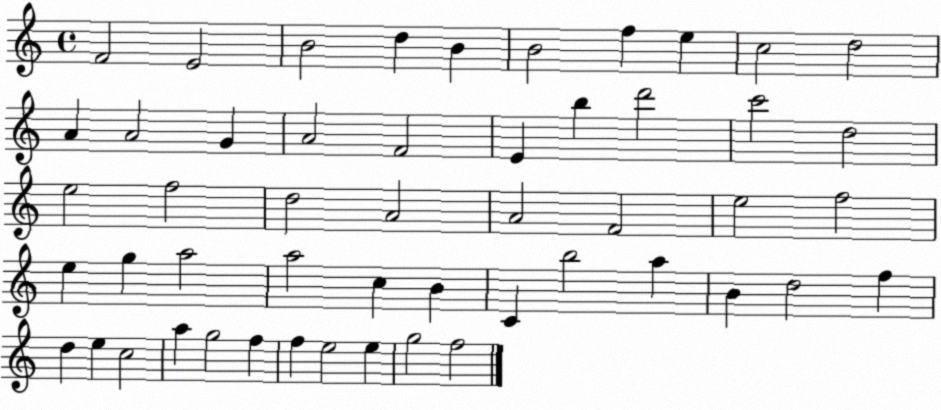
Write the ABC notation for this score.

X:1
T:
M:C
L:1/8
K:C
F4 E4 | B4 d2 B2 | B4 f2 e2 | c4 d4 |
A2 A4 G2 | A4 F4 | E2 b2 d'4 | c'4 d4 |
e4 f4 | d4 A4 | A4 F4 | e4 f4 |
e2 g2 a4 | a4 c2 B2 | C2 b4 a2 | B2 d4 f2 |
d2 e2 c4 | a2 g4 f2 | f2 e4 e2 | g4 f4 |]